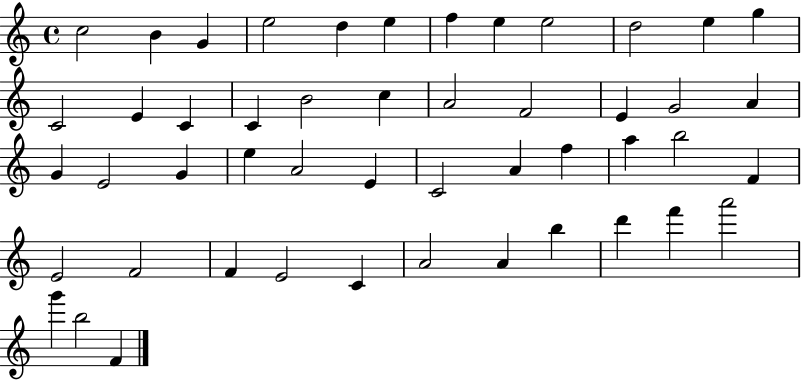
C5/h B4/q G4/q E5/h D5/q E5/q F5/q E5/q E5/h D5/h E5/q G5/q C4/h E4/q C4/q C4/q B4/h C5/q A4/h F4/h E4/q G4/h A4/q G4/q E4/h G4/q E5/q A4/h E4/q C4/h A4/q F5/q A5/q B5/h F4/q E4/h F4/h F4/q E4/h C4/q A4/h A4/q B5/q D6/q F6/q A6/h G6/q B5/h F4/q